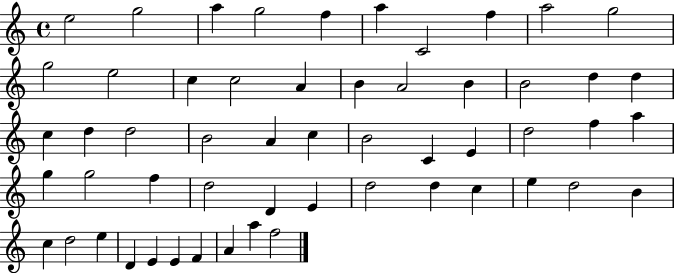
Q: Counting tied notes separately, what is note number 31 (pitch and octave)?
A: D5